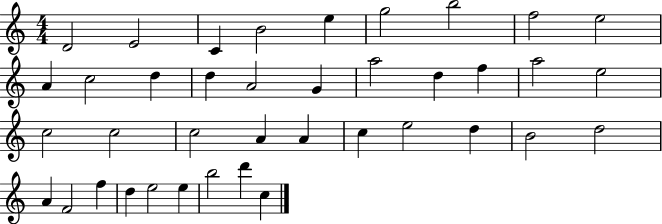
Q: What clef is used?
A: treble